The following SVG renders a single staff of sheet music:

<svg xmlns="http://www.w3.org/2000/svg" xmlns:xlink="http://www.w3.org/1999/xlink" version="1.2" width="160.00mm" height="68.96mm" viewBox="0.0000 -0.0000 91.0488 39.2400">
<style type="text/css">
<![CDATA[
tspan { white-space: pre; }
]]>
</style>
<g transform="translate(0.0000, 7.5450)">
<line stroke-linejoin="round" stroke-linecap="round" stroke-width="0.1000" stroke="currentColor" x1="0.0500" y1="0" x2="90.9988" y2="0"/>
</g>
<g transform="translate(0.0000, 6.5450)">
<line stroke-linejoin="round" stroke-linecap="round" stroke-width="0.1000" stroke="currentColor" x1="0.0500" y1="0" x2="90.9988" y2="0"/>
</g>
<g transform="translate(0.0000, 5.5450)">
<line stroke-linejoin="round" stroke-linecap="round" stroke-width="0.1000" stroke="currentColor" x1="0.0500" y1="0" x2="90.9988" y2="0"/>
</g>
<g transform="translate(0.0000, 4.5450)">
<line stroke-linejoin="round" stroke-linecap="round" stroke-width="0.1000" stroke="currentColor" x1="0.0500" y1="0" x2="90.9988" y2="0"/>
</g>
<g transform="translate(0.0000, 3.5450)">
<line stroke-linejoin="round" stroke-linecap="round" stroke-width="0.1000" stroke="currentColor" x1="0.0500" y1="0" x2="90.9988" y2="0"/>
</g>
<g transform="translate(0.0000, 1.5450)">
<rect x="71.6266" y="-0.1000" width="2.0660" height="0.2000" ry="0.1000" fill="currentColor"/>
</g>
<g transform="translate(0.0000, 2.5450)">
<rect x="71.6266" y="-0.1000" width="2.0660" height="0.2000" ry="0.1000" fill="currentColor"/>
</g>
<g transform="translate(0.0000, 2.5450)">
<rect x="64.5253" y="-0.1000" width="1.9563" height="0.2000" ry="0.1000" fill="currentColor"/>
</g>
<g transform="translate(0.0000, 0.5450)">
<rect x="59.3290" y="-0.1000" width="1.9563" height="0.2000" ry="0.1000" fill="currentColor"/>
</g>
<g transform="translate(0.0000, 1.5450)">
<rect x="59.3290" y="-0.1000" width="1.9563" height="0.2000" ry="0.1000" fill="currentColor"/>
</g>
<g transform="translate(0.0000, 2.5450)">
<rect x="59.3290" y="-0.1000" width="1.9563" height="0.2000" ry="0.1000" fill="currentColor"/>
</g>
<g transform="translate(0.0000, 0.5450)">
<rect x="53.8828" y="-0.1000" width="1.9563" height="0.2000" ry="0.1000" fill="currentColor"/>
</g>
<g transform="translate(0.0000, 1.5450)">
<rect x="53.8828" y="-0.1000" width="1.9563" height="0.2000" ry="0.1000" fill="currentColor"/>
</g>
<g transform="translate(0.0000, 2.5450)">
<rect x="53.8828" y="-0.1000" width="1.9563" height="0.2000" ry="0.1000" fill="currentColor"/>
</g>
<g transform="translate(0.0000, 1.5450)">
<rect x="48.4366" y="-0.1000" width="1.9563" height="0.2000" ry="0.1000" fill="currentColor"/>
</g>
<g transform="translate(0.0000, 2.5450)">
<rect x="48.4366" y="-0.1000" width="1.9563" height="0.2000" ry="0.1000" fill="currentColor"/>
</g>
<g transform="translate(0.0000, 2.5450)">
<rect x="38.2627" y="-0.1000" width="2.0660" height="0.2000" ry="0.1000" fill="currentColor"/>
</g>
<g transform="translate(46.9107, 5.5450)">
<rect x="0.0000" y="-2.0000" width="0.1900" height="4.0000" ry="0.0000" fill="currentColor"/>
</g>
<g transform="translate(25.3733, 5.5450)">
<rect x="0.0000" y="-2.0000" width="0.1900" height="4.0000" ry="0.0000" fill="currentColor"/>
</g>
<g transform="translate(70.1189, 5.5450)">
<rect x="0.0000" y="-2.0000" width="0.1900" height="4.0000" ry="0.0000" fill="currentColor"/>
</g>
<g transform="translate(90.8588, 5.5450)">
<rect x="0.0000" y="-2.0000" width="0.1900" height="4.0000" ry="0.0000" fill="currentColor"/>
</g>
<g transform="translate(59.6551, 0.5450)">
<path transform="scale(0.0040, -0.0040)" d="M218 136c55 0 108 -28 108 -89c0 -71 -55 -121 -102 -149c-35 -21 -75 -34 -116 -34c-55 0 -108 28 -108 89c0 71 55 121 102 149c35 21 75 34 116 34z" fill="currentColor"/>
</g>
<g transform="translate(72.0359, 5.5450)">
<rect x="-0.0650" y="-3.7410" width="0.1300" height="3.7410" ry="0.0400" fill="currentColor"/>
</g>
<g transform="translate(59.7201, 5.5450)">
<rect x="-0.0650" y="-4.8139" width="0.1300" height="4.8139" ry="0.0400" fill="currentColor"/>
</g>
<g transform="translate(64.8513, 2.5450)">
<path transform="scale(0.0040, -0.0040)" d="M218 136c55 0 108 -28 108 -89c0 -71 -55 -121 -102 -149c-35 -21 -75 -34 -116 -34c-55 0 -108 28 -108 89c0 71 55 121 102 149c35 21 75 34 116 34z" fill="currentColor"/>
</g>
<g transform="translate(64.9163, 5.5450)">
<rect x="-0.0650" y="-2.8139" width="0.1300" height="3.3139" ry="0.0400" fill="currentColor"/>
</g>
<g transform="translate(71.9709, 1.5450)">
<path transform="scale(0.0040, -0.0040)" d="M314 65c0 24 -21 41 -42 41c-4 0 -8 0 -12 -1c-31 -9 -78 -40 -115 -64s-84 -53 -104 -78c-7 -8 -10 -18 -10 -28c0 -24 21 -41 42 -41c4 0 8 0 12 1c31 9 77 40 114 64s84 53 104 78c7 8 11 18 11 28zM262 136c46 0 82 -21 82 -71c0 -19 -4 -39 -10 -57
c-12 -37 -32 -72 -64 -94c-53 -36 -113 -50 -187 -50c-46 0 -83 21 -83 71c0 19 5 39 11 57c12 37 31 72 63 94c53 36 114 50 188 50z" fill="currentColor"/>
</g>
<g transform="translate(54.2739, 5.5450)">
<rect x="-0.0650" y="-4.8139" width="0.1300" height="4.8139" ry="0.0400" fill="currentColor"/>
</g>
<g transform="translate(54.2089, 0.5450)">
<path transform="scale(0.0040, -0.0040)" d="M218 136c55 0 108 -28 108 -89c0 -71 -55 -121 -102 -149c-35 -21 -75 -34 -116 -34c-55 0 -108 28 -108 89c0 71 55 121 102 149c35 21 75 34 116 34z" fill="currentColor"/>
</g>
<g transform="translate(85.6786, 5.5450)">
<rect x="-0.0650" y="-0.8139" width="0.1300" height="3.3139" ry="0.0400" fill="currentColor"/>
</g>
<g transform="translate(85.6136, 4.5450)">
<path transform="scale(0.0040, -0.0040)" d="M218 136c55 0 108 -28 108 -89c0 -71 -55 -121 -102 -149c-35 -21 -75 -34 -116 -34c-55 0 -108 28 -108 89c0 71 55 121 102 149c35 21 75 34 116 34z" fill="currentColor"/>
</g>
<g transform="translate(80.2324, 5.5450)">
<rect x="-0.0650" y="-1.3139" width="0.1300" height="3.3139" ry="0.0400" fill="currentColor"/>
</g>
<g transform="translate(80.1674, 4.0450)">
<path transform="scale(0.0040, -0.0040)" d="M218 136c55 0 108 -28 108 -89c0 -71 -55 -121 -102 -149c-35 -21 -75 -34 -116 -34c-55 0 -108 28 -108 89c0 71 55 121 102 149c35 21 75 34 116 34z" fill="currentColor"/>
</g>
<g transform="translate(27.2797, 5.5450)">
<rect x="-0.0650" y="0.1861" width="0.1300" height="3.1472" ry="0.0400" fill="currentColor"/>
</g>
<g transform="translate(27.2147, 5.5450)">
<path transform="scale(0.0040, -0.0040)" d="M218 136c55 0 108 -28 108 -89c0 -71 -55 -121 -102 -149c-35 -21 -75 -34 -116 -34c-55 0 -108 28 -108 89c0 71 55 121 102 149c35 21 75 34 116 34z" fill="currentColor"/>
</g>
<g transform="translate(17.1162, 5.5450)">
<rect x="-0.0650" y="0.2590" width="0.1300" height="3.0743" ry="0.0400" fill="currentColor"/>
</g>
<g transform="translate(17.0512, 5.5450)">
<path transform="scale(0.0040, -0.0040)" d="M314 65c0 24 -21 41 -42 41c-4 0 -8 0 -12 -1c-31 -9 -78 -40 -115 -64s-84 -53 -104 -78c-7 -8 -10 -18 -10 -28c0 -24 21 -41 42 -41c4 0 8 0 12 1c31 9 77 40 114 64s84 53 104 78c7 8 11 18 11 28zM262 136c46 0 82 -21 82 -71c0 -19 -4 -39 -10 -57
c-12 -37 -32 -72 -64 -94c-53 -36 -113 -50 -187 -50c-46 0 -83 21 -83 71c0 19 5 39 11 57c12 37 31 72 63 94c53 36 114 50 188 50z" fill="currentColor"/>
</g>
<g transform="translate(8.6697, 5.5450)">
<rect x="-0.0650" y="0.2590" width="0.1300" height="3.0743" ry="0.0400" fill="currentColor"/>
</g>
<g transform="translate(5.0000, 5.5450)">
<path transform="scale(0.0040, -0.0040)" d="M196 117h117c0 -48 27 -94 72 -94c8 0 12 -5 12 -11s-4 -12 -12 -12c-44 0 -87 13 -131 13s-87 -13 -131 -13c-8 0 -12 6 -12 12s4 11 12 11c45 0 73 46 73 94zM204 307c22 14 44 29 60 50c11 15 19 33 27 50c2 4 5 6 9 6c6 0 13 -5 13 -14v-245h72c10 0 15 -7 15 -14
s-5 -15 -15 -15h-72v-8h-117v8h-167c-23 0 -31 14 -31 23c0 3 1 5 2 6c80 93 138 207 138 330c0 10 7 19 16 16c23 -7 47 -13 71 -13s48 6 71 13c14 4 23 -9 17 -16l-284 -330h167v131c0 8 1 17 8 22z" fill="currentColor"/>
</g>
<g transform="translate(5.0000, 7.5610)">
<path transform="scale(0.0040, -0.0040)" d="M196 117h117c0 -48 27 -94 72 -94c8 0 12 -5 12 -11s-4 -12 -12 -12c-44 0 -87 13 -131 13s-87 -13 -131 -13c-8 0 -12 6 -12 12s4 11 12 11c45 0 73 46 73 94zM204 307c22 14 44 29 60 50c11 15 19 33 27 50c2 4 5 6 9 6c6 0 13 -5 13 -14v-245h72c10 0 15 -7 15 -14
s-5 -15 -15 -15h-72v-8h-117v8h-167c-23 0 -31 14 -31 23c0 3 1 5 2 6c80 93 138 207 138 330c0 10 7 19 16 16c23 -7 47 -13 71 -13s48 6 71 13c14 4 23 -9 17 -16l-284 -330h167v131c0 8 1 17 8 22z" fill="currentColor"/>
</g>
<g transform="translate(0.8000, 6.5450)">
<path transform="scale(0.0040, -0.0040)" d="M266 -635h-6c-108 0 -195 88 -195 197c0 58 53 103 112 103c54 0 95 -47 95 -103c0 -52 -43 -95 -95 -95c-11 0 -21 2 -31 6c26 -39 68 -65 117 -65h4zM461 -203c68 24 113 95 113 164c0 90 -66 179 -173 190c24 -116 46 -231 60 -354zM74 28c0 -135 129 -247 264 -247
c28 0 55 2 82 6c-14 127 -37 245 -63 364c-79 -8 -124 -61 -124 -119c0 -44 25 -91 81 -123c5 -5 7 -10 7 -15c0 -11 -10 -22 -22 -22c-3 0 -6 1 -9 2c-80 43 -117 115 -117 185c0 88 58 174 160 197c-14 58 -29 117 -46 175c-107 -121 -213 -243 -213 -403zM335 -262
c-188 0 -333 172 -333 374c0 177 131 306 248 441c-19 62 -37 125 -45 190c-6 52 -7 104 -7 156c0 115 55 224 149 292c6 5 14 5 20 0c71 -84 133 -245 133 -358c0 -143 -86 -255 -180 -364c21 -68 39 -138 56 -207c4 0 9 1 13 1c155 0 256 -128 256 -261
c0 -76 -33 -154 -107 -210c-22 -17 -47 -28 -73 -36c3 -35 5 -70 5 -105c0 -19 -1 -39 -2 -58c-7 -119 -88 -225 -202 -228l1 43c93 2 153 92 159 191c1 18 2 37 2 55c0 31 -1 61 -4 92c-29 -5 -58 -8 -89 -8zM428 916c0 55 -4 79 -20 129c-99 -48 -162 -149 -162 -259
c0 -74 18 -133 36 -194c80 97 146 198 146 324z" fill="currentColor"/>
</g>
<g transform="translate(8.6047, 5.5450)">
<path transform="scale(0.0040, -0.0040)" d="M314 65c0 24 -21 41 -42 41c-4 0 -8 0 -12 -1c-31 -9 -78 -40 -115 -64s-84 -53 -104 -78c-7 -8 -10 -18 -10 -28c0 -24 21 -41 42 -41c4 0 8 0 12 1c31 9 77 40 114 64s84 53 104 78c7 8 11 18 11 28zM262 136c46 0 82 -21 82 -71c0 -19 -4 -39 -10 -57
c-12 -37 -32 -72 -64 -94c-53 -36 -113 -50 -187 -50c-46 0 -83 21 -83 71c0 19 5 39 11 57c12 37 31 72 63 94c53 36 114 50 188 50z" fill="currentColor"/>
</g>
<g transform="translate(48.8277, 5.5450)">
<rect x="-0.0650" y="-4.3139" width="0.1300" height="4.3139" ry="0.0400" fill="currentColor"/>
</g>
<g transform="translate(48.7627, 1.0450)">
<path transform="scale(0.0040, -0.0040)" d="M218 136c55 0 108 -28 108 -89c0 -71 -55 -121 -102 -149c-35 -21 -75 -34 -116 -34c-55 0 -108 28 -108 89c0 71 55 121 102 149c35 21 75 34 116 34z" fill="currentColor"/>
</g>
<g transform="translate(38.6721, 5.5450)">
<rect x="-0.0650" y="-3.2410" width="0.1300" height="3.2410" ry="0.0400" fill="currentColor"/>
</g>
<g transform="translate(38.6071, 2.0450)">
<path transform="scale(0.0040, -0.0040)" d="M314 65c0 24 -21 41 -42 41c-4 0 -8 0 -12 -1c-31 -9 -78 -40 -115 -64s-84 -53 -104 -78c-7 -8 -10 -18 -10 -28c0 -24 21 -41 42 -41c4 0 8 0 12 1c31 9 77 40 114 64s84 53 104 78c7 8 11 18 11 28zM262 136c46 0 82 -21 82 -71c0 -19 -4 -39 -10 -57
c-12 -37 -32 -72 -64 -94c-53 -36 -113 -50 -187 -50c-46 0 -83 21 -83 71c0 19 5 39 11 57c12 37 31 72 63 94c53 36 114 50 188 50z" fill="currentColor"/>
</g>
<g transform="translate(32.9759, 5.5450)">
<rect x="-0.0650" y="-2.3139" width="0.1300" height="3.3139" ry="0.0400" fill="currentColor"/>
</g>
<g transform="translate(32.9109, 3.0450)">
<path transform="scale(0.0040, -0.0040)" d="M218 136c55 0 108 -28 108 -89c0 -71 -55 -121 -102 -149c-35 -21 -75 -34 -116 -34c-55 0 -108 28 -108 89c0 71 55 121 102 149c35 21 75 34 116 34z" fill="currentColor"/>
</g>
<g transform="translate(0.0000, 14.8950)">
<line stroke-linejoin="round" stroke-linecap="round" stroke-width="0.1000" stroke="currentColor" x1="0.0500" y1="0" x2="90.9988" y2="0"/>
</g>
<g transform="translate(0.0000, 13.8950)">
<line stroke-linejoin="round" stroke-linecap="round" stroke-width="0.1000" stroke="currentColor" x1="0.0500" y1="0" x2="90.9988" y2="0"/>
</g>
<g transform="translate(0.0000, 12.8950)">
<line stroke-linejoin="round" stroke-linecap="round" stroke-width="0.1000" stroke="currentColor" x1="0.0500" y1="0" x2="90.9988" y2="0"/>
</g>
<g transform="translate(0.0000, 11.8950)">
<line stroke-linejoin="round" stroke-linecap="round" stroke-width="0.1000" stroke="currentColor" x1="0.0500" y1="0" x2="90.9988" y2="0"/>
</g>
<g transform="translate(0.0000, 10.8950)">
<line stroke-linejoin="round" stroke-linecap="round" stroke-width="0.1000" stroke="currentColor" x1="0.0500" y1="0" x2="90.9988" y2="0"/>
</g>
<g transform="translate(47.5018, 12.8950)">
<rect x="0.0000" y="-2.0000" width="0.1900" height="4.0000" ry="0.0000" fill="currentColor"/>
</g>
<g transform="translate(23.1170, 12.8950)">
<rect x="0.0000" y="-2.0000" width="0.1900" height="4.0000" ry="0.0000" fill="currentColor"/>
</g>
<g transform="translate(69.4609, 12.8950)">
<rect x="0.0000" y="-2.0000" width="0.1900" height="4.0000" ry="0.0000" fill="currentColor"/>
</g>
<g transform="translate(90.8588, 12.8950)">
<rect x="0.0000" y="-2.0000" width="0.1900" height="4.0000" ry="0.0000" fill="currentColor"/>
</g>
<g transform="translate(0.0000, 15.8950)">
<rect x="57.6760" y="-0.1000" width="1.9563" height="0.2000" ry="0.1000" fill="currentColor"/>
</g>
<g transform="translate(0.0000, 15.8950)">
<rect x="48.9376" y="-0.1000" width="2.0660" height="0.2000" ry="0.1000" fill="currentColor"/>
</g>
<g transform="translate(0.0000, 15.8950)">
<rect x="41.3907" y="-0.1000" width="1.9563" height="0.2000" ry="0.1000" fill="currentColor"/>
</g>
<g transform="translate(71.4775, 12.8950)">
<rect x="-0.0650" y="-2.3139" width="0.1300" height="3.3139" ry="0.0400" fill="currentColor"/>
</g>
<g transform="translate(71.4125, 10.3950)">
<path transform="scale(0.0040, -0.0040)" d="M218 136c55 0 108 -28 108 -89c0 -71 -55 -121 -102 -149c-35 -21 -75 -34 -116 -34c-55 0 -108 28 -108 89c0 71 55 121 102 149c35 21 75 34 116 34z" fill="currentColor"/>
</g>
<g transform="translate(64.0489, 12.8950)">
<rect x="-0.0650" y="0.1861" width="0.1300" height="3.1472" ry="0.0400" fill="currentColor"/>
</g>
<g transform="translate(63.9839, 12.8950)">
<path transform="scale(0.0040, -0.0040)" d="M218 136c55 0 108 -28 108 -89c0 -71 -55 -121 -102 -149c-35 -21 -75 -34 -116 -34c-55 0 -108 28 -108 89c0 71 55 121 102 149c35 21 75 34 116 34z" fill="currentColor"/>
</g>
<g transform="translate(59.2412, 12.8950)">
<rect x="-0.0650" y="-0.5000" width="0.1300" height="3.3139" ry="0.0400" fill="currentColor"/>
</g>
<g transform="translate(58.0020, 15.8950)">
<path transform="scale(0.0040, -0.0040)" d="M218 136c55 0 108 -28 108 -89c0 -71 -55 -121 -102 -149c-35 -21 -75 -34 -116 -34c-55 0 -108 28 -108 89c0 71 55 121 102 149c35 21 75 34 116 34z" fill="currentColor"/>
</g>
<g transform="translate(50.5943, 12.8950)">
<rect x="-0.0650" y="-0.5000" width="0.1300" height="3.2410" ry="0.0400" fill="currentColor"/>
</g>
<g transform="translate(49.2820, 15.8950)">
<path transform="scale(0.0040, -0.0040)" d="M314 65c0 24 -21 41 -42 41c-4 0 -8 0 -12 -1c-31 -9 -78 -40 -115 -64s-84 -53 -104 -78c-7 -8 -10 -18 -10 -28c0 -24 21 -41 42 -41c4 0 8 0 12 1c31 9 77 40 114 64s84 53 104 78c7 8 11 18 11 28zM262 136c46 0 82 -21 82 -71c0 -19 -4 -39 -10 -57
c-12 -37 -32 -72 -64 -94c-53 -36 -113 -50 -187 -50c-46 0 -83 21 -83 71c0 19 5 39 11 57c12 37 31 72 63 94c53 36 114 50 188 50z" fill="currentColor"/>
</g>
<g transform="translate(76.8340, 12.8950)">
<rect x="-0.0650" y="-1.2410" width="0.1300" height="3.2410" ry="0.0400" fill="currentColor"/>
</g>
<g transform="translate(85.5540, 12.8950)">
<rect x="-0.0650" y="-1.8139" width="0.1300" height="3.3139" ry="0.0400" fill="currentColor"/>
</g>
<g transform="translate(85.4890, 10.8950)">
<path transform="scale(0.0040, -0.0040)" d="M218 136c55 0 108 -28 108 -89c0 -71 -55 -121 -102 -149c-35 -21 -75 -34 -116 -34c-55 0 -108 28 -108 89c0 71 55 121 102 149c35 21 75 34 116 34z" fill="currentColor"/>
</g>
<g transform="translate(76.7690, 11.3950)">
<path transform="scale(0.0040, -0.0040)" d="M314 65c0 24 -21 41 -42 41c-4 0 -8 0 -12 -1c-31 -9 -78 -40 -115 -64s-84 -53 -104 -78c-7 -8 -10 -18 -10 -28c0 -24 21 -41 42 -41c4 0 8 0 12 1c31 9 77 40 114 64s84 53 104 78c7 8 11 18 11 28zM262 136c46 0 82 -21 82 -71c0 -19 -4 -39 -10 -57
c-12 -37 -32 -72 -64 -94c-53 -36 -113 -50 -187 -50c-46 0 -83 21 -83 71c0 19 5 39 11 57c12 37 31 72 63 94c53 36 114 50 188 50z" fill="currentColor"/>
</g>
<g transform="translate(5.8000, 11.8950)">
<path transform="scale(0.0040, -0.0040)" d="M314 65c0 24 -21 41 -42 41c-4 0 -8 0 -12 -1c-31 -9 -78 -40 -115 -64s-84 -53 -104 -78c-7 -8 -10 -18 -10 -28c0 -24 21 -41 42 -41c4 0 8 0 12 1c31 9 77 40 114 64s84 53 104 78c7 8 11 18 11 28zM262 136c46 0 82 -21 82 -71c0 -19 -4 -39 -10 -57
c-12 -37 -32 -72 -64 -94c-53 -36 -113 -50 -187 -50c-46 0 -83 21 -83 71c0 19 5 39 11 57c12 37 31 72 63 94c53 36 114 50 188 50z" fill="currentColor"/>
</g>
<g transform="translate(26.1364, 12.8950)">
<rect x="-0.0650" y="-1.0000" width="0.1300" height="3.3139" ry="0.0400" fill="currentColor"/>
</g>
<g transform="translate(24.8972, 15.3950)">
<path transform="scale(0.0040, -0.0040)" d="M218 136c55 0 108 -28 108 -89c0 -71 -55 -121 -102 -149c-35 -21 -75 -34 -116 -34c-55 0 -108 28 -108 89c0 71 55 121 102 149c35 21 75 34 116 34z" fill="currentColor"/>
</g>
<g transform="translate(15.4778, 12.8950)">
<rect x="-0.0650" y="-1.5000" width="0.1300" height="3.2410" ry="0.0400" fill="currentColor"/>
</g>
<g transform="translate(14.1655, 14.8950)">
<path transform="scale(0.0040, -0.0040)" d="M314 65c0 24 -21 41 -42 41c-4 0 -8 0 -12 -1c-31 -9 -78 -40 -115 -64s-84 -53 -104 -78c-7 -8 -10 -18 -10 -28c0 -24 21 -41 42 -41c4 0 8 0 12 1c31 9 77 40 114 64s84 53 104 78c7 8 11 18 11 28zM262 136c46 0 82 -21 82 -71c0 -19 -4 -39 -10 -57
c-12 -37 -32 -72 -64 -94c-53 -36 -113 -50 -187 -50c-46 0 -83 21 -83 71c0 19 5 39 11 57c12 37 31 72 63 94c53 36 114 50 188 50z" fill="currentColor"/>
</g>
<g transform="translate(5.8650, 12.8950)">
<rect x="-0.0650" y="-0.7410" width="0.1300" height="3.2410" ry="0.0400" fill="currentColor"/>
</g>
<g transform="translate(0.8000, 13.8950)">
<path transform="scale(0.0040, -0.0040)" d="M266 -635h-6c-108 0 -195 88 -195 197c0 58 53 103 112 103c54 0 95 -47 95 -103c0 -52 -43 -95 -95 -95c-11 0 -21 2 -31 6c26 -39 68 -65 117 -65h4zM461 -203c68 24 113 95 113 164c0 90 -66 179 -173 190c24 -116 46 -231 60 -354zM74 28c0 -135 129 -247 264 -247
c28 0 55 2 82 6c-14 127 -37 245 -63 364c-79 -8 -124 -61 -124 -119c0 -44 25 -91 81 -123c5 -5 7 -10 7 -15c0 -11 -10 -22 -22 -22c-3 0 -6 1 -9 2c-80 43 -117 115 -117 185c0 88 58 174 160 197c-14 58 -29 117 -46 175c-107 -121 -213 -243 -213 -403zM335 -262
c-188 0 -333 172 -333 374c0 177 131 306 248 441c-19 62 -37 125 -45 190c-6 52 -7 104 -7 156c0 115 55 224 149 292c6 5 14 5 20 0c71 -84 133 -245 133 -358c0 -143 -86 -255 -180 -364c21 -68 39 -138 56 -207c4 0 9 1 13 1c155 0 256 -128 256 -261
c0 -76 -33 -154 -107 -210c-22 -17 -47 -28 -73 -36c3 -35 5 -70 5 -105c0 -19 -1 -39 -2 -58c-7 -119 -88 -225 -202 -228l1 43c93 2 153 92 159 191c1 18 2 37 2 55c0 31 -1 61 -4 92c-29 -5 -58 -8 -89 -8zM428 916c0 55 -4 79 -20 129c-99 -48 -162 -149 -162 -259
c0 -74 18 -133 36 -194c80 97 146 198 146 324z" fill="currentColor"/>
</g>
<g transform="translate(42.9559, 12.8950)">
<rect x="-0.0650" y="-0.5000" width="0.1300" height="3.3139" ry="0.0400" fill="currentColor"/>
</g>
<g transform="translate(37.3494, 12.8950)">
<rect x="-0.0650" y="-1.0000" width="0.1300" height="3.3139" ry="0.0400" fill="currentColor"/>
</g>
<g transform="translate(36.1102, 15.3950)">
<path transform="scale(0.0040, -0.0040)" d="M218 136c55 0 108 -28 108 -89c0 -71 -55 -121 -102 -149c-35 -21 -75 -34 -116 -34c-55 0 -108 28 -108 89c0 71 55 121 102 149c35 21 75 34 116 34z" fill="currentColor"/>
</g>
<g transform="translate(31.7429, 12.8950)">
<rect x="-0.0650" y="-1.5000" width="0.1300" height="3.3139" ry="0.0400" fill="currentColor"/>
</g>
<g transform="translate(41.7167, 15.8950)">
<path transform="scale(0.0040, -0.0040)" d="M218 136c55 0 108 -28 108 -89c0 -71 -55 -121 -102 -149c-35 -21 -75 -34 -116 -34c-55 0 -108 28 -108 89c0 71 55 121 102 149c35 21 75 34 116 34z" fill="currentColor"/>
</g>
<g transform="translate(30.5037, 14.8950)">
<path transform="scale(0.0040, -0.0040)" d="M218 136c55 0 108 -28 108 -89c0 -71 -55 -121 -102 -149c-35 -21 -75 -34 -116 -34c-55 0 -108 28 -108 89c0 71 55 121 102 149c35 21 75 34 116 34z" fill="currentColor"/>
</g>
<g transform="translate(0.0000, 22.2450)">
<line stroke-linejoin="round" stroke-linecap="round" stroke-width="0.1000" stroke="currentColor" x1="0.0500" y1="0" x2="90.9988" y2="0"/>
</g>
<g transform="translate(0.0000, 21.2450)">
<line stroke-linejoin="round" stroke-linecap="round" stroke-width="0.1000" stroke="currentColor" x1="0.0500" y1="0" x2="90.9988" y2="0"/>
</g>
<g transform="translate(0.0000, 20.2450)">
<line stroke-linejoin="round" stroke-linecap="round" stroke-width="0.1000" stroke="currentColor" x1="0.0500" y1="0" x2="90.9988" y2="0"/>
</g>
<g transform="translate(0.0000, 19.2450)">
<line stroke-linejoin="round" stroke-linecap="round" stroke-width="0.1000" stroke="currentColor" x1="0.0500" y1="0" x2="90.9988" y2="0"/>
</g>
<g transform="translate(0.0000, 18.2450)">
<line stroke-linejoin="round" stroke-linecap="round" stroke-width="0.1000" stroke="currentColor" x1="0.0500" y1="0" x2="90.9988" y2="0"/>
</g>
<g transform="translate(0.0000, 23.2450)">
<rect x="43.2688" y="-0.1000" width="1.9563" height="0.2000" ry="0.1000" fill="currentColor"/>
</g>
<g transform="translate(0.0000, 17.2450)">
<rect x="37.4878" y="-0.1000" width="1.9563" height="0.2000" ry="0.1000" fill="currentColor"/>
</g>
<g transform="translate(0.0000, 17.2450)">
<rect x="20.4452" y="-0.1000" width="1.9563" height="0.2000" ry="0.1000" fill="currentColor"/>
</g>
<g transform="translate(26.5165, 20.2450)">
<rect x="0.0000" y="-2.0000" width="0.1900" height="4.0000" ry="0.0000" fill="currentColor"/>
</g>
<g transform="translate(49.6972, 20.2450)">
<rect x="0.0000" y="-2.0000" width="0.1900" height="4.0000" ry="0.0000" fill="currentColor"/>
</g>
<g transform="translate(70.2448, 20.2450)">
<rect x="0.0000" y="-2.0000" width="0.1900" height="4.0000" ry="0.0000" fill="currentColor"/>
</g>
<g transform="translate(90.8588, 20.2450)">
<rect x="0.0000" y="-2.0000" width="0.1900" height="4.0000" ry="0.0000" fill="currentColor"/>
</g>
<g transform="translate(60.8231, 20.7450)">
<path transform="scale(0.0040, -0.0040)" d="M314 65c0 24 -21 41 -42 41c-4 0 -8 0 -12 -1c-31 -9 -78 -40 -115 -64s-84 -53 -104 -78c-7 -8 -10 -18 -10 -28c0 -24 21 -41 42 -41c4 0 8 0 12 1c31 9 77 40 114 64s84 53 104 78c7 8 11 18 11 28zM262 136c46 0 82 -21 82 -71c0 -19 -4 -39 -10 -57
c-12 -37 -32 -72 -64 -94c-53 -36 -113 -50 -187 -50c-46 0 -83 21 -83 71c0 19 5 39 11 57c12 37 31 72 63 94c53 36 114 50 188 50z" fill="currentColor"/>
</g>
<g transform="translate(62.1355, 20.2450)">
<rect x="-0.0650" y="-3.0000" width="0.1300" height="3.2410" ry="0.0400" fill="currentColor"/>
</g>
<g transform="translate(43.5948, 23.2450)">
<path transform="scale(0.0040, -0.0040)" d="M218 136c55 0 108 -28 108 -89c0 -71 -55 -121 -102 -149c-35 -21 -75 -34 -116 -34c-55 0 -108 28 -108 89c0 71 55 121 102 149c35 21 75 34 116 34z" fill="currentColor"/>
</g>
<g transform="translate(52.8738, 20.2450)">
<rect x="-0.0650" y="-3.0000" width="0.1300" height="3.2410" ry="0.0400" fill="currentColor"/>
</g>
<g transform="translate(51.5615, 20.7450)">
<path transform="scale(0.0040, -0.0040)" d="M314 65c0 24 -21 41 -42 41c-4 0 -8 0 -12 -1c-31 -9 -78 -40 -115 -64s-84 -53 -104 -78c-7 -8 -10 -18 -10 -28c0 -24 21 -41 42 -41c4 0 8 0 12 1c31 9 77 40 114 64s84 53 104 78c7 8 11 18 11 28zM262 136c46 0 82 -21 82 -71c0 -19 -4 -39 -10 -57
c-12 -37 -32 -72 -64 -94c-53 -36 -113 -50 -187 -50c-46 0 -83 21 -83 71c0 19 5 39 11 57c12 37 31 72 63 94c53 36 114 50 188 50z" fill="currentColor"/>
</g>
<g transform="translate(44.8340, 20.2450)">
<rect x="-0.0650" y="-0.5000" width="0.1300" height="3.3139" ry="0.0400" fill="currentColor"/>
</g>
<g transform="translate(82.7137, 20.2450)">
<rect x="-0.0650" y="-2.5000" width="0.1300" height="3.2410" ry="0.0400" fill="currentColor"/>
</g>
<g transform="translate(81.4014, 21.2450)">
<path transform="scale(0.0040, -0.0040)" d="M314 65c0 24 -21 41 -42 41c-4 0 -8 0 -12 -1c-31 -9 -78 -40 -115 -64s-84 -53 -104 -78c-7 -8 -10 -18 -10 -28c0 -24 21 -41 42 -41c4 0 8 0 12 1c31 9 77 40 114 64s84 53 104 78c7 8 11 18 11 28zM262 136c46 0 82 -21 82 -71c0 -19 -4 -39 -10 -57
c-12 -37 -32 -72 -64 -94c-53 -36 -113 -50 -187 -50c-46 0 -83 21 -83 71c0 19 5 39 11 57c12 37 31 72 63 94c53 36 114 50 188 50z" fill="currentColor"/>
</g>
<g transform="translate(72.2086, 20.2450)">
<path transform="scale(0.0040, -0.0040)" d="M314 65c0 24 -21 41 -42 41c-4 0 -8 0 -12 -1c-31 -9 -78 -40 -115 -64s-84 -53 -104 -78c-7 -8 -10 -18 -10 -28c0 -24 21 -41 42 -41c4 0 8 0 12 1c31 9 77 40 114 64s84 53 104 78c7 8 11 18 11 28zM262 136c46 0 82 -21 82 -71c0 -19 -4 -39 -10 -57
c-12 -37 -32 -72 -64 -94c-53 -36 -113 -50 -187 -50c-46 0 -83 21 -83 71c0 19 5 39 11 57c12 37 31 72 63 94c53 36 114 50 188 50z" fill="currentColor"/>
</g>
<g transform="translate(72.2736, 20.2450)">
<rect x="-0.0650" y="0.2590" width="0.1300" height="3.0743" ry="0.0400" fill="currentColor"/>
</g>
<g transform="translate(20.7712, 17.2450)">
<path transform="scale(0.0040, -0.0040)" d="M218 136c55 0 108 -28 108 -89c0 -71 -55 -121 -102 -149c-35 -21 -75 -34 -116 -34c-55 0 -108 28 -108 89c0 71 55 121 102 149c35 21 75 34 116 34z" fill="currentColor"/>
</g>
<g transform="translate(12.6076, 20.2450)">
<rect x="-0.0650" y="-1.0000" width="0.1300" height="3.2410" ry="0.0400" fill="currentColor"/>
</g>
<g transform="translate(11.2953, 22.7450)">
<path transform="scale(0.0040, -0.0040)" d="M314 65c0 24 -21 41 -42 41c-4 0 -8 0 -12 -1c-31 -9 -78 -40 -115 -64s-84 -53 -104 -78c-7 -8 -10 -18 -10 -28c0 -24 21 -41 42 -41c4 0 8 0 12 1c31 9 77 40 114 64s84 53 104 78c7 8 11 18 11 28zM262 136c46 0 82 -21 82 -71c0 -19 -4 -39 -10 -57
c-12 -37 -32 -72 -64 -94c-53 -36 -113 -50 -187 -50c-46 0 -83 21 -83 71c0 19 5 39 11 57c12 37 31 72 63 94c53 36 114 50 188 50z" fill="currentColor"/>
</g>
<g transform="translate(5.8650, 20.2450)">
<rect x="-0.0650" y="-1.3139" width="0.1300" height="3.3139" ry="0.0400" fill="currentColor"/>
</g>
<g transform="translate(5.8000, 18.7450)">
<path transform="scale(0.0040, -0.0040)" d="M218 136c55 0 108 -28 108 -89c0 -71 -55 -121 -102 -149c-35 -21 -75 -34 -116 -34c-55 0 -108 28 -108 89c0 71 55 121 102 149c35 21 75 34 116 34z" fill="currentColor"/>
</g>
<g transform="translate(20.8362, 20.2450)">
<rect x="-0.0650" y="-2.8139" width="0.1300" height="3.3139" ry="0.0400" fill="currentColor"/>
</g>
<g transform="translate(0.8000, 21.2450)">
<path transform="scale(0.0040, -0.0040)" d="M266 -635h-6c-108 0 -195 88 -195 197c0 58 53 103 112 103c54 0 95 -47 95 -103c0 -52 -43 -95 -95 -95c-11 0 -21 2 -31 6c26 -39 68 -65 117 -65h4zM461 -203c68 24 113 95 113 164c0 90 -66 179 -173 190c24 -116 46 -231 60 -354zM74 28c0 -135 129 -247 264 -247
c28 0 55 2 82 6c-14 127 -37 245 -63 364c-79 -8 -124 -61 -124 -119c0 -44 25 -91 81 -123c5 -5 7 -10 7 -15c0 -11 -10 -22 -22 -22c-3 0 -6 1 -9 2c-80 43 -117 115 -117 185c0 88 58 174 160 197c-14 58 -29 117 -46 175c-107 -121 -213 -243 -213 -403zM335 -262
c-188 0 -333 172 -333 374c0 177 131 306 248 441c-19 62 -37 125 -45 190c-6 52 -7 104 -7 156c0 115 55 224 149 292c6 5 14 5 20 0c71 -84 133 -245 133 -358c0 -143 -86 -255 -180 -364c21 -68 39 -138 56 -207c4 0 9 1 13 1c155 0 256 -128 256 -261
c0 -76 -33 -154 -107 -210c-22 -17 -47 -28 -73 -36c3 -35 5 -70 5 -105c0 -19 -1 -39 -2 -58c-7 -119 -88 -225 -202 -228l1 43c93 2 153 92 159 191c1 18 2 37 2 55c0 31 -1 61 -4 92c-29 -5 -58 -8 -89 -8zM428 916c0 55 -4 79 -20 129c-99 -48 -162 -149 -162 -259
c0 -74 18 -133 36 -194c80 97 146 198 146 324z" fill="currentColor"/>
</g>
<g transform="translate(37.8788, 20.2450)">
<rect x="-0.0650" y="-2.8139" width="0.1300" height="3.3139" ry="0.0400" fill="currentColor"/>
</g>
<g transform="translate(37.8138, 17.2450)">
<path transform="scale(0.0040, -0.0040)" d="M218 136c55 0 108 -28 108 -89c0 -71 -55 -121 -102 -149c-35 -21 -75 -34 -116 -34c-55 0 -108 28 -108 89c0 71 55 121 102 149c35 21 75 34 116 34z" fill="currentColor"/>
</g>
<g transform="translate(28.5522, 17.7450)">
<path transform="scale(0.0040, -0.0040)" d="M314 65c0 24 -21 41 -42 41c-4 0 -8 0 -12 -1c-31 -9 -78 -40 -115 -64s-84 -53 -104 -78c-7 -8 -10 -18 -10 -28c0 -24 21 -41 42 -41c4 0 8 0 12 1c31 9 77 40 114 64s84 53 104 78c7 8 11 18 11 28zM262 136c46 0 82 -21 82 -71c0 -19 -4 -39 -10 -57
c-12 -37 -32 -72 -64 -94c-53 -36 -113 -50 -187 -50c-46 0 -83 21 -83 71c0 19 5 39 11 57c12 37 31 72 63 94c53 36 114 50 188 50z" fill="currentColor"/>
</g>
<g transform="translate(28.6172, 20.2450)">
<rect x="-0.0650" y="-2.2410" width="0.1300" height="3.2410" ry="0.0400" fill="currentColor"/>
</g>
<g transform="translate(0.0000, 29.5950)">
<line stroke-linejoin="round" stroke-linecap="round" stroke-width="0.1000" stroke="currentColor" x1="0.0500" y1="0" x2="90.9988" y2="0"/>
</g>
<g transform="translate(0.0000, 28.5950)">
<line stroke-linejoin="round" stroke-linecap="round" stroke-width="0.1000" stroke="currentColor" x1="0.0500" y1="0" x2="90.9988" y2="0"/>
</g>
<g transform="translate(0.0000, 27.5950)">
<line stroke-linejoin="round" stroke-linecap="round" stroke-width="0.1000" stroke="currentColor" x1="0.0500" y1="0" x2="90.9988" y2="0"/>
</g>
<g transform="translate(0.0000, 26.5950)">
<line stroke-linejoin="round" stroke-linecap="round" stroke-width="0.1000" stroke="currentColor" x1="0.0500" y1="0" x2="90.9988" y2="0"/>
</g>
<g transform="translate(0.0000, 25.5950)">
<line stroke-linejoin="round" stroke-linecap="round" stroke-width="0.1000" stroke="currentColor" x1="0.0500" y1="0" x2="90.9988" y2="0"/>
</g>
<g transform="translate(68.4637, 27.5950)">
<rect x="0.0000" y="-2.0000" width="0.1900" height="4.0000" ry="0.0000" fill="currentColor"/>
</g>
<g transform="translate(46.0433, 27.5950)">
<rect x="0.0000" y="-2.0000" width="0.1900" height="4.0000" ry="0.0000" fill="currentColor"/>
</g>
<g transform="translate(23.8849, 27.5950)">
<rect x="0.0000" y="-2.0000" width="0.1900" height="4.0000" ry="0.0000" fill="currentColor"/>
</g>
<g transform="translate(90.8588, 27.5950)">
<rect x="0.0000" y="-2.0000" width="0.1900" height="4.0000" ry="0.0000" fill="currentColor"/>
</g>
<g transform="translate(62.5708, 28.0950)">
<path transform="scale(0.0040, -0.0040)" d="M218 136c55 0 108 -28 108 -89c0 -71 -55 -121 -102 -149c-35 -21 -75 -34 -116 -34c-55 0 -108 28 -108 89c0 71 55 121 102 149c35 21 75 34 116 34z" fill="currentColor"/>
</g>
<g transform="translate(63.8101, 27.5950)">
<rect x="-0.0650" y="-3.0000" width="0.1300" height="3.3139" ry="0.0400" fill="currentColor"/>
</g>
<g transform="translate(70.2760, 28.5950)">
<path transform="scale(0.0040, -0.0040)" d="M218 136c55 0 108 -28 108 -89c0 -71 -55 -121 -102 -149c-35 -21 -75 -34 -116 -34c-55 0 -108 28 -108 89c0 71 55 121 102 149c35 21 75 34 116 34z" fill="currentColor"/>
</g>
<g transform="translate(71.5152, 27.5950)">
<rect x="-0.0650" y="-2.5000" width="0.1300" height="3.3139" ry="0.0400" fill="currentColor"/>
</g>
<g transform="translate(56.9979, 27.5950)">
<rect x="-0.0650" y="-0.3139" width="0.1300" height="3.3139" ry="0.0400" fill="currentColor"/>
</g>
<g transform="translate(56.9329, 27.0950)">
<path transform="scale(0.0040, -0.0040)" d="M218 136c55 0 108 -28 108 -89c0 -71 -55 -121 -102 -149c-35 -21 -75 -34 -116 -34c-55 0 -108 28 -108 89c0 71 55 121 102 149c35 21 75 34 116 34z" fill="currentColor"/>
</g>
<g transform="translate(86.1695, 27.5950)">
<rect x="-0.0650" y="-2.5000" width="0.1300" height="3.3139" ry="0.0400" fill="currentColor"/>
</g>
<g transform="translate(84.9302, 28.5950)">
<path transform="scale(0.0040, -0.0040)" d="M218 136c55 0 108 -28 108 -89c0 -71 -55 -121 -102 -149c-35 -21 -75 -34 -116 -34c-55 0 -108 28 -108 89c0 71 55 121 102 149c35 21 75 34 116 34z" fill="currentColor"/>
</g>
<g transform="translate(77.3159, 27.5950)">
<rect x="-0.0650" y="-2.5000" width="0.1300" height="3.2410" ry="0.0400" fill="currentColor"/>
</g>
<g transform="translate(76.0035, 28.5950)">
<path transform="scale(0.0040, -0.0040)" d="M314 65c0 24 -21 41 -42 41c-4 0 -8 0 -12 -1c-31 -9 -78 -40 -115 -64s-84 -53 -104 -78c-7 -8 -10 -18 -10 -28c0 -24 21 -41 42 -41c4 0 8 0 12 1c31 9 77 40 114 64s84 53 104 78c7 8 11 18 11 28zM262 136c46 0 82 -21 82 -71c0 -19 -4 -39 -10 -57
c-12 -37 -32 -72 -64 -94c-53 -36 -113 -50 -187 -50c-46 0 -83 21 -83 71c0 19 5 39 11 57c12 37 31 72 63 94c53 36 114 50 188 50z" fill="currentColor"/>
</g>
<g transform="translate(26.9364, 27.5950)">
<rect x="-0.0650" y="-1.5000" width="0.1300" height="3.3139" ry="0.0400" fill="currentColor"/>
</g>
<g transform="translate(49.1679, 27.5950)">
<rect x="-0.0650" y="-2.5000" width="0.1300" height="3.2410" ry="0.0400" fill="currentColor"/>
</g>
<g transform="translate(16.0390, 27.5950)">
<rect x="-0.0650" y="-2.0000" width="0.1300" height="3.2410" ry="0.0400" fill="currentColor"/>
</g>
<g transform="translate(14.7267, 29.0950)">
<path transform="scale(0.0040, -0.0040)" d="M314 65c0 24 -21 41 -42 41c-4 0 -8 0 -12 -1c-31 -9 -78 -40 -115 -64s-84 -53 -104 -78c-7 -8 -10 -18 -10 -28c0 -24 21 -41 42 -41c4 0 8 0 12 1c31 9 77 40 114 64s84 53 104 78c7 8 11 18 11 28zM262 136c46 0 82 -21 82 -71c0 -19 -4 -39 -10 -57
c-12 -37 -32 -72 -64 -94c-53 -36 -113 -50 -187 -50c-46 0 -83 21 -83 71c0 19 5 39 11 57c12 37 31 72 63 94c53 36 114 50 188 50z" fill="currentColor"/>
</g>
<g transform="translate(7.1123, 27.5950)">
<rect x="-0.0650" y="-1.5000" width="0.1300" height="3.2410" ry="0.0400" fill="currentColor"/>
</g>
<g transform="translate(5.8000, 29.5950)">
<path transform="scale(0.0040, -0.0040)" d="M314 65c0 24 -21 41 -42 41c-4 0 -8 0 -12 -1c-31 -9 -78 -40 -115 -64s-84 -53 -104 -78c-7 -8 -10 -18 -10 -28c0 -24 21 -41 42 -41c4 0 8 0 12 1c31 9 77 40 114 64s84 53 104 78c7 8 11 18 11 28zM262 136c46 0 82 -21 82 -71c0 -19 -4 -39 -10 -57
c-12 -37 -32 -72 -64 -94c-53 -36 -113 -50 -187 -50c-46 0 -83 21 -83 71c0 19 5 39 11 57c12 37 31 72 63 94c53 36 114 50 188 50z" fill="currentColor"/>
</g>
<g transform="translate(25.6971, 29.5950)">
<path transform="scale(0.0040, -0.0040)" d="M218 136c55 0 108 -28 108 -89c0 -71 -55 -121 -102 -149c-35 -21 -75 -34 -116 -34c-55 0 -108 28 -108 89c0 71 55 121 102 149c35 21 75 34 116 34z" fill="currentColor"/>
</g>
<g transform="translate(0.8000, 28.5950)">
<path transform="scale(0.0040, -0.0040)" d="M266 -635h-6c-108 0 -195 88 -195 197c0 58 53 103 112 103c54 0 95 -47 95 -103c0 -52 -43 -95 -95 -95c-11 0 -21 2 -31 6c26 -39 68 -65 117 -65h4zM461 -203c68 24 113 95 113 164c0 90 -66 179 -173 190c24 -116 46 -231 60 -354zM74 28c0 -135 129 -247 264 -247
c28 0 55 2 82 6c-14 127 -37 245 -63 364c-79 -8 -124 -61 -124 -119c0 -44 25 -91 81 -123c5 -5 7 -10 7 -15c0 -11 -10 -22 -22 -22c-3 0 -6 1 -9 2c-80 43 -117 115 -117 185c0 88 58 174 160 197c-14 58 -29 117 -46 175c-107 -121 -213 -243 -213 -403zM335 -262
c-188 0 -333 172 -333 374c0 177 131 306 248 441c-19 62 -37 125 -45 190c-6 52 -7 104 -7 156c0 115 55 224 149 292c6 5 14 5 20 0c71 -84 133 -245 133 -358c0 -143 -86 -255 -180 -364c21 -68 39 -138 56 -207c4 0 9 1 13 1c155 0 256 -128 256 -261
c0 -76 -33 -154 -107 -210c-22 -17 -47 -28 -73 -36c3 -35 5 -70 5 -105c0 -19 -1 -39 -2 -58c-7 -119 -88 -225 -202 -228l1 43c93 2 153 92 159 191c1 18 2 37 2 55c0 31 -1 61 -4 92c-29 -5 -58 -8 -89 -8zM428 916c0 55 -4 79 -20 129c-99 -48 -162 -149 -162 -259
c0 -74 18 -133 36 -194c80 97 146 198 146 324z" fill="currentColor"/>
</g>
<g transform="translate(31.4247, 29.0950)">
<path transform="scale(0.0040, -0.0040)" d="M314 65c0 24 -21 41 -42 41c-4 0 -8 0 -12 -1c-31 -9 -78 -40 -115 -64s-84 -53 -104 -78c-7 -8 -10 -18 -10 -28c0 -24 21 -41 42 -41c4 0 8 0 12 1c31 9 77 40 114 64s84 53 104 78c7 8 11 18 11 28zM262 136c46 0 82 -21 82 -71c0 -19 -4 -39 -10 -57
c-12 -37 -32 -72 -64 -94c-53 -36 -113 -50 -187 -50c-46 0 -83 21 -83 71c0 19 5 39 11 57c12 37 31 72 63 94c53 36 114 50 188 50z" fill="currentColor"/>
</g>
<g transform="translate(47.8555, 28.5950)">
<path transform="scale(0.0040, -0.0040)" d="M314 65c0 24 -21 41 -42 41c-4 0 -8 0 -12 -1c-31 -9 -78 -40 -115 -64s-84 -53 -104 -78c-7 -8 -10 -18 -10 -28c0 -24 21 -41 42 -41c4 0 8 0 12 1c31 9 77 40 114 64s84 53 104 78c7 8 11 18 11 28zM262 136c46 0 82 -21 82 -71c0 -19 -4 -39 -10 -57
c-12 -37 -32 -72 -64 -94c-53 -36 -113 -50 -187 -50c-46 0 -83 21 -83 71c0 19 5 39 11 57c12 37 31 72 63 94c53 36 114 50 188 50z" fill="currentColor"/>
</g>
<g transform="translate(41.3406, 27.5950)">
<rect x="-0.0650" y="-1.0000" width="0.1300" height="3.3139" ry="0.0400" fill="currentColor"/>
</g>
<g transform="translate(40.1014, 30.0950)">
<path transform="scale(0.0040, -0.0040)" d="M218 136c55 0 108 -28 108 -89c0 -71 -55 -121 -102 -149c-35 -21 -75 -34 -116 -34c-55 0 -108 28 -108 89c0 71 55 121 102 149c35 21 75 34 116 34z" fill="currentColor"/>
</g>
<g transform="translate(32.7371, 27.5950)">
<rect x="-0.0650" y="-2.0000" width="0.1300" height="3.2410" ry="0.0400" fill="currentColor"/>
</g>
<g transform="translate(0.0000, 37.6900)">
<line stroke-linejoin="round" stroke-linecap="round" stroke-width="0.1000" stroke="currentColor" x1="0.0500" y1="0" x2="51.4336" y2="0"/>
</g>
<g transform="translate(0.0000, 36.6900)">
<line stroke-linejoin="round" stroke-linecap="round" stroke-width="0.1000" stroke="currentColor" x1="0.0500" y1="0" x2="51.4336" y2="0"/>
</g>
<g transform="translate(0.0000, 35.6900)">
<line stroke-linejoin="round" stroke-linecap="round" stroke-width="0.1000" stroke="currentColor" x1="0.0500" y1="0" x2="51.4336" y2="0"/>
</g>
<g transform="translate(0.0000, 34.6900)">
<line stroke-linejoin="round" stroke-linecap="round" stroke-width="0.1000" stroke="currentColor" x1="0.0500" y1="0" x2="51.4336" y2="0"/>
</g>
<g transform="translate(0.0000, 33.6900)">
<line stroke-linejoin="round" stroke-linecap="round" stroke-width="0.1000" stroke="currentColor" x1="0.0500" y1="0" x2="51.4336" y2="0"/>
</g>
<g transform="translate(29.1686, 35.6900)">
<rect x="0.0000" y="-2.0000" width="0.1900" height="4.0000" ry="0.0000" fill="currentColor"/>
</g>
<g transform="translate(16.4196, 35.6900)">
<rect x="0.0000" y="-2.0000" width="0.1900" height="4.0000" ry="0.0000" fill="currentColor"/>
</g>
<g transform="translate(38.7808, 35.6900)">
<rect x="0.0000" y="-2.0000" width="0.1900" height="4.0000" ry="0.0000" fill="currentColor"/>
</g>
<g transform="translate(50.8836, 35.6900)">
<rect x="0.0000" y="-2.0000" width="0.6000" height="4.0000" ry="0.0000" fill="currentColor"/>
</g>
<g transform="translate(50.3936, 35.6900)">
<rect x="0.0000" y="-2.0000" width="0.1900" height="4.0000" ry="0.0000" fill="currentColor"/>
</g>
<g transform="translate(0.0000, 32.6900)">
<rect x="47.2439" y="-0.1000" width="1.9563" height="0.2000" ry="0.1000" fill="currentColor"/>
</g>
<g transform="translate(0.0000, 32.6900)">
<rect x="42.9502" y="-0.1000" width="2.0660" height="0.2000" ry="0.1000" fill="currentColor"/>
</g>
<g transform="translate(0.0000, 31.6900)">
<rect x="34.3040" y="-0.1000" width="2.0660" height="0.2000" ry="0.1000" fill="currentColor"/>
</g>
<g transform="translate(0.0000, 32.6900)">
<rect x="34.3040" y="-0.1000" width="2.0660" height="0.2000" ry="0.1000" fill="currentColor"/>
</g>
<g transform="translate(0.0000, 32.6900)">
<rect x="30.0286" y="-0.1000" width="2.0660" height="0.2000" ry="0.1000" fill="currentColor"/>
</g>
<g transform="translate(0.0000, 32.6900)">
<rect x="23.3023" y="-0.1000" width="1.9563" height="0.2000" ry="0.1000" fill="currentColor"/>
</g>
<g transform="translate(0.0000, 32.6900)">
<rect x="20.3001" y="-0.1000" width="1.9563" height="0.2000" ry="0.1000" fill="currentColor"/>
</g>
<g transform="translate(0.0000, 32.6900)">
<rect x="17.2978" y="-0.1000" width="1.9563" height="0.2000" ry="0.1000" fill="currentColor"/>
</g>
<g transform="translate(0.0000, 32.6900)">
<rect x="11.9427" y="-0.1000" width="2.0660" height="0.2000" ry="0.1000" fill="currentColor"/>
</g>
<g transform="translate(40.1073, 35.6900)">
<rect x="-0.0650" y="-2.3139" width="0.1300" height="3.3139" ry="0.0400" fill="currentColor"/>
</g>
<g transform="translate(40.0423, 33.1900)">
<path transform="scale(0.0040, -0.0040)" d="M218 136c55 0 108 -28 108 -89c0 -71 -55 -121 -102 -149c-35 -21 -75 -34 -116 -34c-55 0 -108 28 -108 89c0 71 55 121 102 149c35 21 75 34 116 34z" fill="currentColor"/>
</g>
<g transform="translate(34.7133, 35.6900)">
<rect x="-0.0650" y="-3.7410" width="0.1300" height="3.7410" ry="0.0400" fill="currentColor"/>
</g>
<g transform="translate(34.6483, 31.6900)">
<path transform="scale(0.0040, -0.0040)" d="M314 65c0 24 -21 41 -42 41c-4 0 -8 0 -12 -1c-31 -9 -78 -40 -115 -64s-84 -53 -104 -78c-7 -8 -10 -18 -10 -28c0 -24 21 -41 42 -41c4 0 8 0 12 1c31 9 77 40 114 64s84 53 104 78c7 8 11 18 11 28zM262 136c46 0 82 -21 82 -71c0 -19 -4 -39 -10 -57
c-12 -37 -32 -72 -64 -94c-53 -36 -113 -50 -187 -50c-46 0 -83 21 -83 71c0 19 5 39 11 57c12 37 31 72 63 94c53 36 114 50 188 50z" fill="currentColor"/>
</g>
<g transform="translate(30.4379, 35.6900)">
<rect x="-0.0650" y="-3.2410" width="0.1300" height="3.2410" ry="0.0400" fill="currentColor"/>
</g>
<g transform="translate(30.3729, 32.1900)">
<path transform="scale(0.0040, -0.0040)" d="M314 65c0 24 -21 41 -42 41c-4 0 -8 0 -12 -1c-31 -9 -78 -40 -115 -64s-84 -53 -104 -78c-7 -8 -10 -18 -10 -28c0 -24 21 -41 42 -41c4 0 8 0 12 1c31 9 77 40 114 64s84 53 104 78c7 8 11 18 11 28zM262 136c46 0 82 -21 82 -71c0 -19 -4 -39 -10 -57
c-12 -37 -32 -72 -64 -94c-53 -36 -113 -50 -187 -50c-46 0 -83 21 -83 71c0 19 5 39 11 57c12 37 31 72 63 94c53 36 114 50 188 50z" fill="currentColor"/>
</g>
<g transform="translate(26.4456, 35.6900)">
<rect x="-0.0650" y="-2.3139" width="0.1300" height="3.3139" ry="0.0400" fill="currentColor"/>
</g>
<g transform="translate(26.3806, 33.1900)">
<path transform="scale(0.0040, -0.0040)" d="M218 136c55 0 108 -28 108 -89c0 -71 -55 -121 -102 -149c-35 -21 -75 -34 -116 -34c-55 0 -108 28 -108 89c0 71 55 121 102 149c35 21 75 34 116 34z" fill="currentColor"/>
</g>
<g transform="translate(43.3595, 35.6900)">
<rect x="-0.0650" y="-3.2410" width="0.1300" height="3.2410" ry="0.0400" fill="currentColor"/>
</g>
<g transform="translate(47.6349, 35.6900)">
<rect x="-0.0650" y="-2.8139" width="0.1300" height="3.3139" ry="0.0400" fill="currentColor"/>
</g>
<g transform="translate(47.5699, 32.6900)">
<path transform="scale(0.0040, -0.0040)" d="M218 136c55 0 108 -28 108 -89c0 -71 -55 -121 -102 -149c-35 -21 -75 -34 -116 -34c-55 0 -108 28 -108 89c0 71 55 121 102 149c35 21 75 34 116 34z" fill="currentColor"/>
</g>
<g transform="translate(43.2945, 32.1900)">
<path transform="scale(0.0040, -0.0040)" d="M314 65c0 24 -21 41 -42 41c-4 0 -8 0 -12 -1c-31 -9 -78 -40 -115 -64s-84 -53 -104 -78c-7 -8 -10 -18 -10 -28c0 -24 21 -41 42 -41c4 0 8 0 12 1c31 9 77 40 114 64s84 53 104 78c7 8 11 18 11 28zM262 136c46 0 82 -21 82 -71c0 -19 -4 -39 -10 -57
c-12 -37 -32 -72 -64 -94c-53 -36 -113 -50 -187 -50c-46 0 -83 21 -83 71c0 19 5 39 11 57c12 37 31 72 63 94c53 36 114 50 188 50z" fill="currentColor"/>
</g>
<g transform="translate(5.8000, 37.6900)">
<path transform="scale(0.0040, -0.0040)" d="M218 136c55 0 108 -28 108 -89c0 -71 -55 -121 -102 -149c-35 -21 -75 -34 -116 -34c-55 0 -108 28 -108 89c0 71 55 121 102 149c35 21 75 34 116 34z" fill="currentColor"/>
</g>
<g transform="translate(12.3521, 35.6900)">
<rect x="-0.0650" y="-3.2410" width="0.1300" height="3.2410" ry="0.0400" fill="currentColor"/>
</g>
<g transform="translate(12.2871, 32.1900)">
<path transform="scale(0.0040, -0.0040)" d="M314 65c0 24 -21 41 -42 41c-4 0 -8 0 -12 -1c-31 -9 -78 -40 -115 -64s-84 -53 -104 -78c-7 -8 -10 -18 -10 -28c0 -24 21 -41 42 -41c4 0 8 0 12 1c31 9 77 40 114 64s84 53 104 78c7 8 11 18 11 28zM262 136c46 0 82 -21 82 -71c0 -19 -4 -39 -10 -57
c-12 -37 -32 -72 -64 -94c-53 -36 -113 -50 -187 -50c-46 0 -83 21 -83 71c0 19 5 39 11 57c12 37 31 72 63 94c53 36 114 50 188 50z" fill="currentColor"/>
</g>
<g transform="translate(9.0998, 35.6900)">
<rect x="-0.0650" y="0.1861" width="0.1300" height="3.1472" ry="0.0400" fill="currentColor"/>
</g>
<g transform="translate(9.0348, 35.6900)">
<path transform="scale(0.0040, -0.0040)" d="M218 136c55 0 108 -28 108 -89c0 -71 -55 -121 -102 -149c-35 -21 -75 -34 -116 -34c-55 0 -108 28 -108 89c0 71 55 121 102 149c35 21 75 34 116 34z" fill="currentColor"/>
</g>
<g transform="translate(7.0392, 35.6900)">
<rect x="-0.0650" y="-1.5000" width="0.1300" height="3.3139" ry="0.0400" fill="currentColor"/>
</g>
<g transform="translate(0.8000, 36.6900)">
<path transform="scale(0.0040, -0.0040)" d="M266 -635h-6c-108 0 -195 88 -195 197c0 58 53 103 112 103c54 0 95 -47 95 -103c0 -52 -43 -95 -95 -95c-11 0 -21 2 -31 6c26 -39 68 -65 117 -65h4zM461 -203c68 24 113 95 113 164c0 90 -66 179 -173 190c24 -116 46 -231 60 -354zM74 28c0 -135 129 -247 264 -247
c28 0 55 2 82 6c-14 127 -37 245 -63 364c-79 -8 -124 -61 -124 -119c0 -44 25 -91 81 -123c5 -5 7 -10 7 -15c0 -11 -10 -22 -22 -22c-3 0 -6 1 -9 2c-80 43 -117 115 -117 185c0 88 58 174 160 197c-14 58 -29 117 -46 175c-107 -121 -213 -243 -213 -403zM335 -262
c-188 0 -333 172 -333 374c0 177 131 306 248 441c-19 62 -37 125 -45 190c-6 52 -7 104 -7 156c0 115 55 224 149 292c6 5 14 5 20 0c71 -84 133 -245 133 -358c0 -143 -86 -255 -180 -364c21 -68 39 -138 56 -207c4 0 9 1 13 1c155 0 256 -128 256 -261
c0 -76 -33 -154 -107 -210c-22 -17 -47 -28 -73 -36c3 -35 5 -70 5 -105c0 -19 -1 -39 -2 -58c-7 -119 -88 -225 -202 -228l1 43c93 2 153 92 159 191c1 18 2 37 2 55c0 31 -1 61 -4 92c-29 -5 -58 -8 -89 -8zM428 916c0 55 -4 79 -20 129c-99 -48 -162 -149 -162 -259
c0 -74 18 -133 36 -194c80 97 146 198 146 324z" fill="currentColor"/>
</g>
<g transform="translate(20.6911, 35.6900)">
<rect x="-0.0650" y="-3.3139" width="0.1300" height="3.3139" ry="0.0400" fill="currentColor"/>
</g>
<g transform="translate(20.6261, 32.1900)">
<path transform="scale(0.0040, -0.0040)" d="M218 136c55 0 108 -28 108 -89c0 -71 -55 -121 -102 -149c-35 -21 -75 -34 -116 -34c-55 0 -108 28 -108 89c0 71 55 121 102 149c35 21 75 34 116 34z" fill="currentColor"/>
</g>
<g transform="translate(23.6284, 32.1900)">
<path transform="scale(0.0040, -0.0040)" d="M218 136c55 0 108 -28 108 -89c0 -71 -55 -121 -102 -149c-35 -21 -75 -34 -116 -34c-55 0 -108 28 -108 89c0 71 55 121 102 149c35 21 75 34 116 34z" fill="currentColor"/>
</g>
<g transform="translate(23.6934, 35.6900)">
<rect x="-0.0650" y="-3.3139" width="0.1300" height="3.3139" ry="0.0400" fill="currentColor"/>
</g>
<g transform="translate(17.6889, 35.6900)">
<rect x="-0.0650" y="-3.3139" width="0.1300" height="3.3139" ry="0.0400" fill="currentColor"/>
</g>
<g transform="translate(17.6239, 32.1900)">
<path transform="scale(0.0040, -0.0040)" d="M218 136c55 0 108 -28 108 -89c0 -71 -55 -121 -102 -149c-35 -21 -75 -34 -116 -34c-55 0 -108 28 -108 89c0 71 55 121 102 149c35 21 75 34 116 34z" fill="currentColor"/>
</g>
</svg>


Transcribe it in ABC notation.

X:1
T:
M:4/4
L:1/8
K:C
B4 B4 | B2 g2 b4 | d'2 e'2 e'2 a2 | c'4 e2 d2 |
d4 E4 | D2 E2 D2 C2 | C4 C2 B2 | g2 e4 f2 |
e2 D4 a2 | g4 a2 C2 | A4 A4 | B4 G4 |
E4 F4 | E2 F4 D2 | G4 c2 A2 | G2 G4 G2 |
E2 B2 b4 | b2 b2 b2 g2 | b4 c'4 | g2 b4 a2 |]